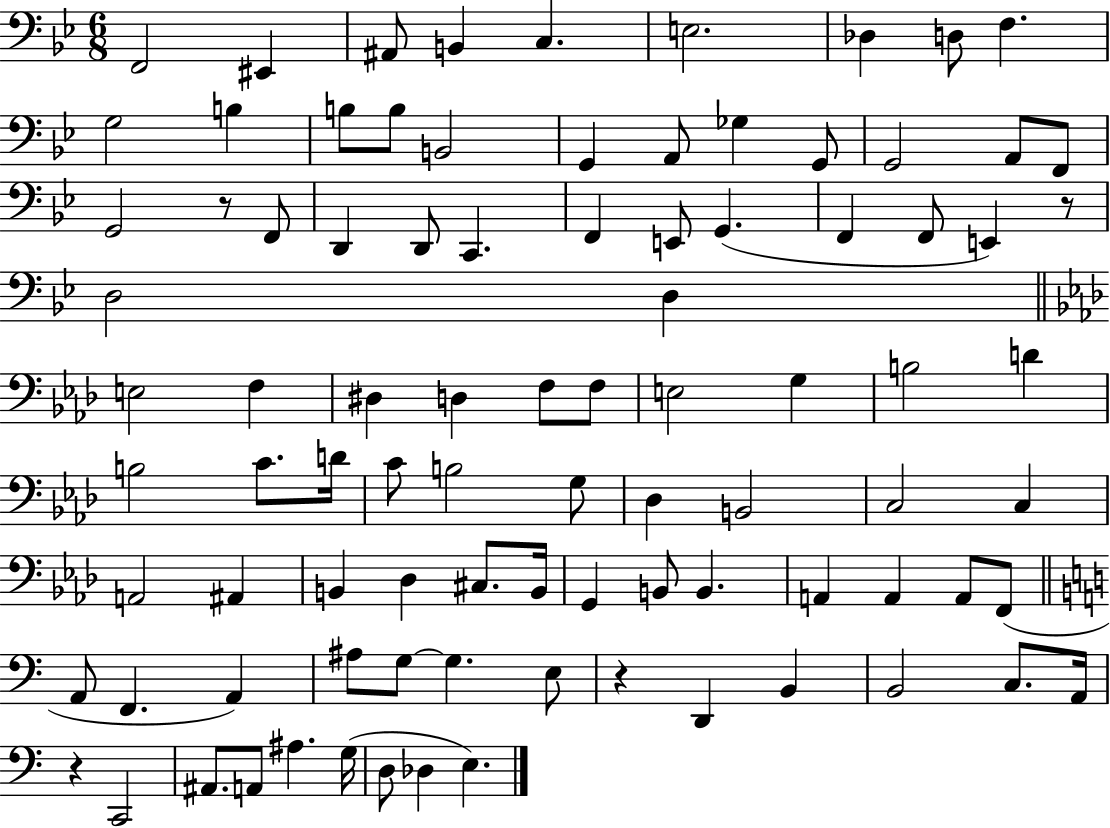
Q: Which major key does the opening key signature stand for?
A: Bb major